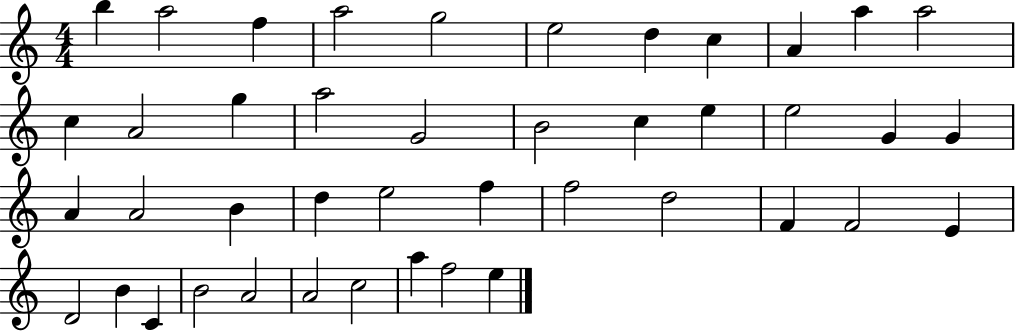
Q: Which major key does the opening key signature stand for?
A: C major